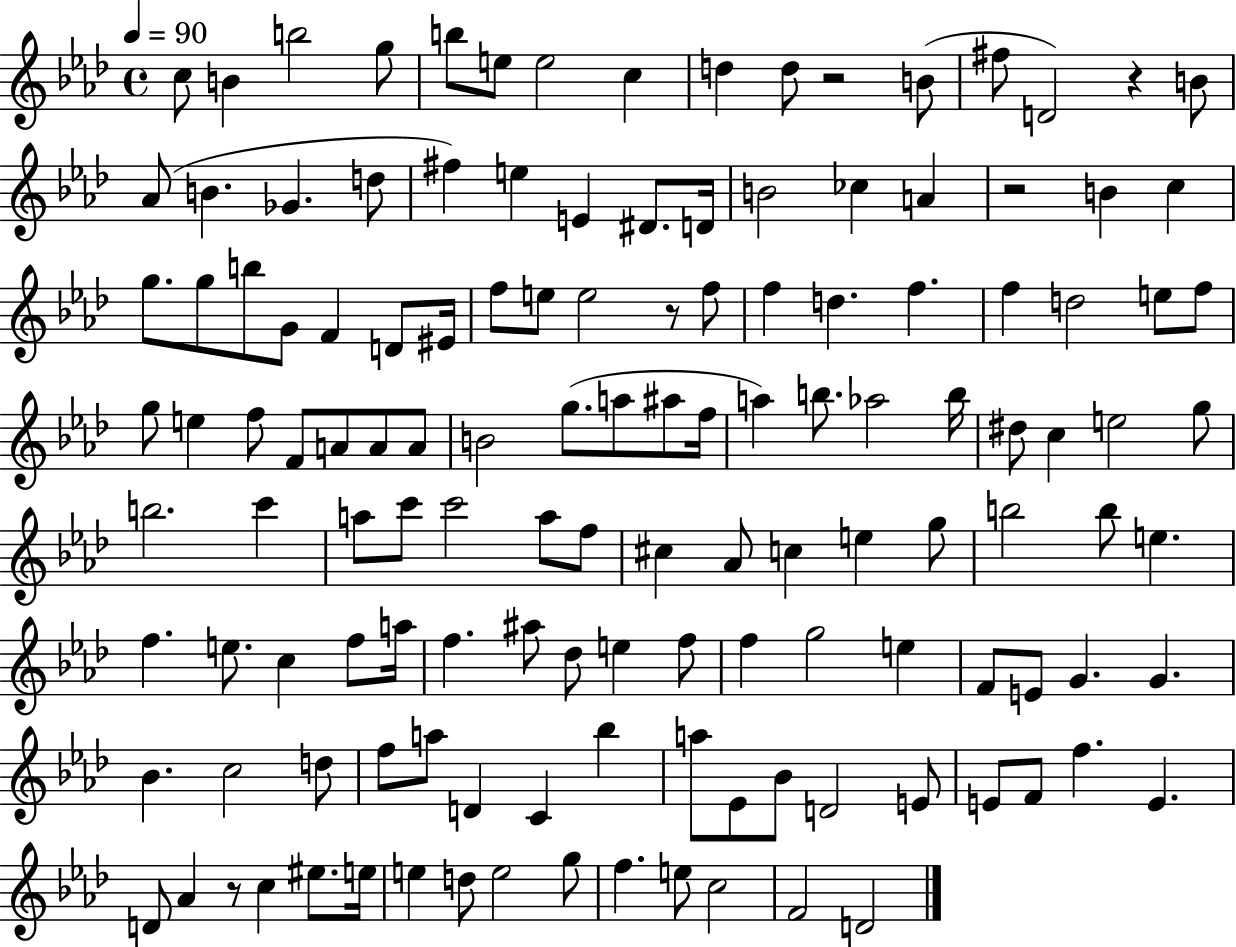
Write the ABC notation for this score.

X:1
T:
M:C
L:1/8
Q:1/4=90
K:Ab
c =B2 =b4 g | =b =e =e4 c2 | =d2 =d z4 (=B | ^f =D4) z2 =B |
(A =B3 _G3 =d | ^f2) =e2 =E2 ^D3/2 =D/2 | =B4 _c2 =A2 | z4 =B2 c2 |
g3/2 g =b G F2 =D ^E/2 | f =e =e4 z f | f2 =d3 f3 | f2 =d4 =e f |
g =e2 f F =A =A =A | =B4 (g3/2 =a ^a f/2 | =a2) =b3/2 _a4 =b/2 | ^d c2 =e4 g |
=b6 c'2 | =a c' c'4 =a f | ^c2 A =c2 =e2 g | =b4 =b =e3 |
f3 =e3/2 c2 f =a/2 | f3 ^a d =e2 f | f2 g4 =e2 | F =E G3 G3 |
B3 c4 =d | f =a =D2 C2 b2 | =a E B =D4 =E | =E F f3 =E3 |
=D A2 z c2 ^e3/2 =e/2 | =e2 =d =e4 g | f3 =e c4 | F4 =D4 |]